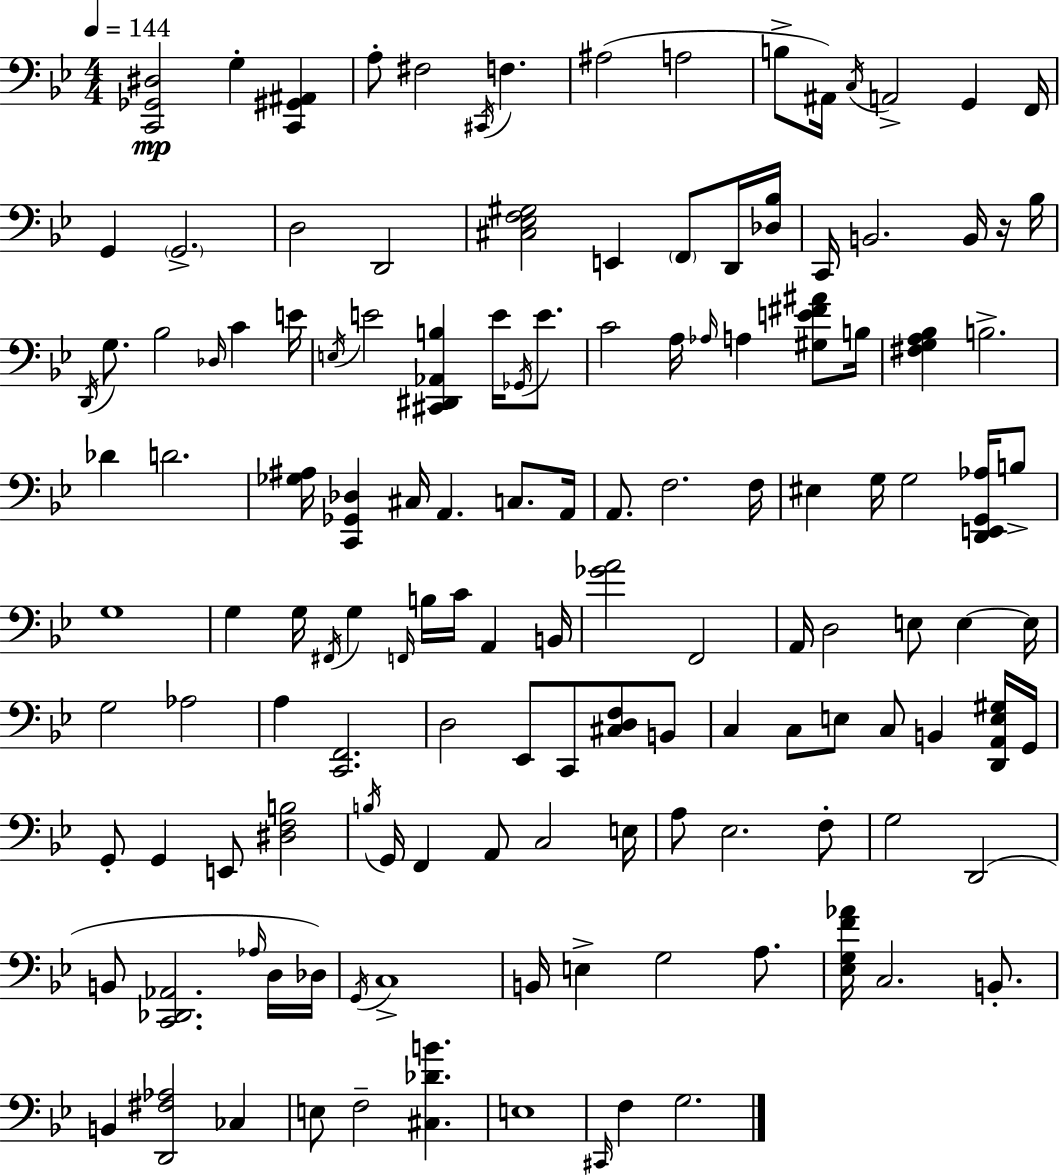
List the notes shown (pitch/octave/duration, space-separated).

[C2,Gb2,D#3]/h G3/q [C2,G#2,A#2]/q A3/e F#3/h {C#2/s} F3/q. A#3/h A3/h B3/e A#2/s {C3/s} A2/h G2/q F2/s G2/q G2/h. D3/h D2/h [C#3,Eb3,F3,G#3]/h E2/q F2/e D2/s [Db3,Bb3]/s C2/s B2/h. B2/s R/s Bb3/s {D2/s} G3/e. Bb3/h {Db3/s} C4/q E4/s {E3/s} E4/h [C#2,D#2,Ab2,B3]/q E4/s {Gb2/s} E4/e. C4/h A3/s {Ab3/s} A3/q [G#3,E4,F#4,A#4]/e B3/s [F#3,G3,A3,Bb3]/q B3/h. Db4/q D4/h. [Gb3,A#3]/s [C2,Gb2,Db3]/q C#3/s A2/q. C3/e. A2/s A2/e. F3/h. F3/s E#3/q G3/s G3/h [D2,E2,G2,Ab3]/s B3/e G3/w G3/q G3/s {F#2/s} G3/q {F2/s} B3/s C4/s A2/q B2/s [Gb4,A4]/h F2/h A2/s D3/h E3/e E3/q E3/s G3/h Ab3/h A3/q [C2,F2]/h. D3/h Eb2/e C2/e [C#3,D3,F3]/e B2/e C3/q C3/e E3/e C3/e B2/q [D2,A2,E3,G#3]/s G2/s G2/e G2/q E2/e [D#3,F3,B3]/h {B3/s} G2/s F2/q A2/e C3/h E3/s A3/e Eb3/h. F3/e G3/h D2/h B2/e [C2,Db2,Ab2]/h. {Ab3/s} D3/s Db3/s {G2/s} C3/w B2/s E3/q G3/h A3/e. [Eb3,G3,F4,Ab4]/s C3/h. B2/e. B2/q [D2,F#3,Ab3]/h Cb3/q E3/e F3/h [C#3,Db4,B4]/q. E3/w {C#2/s} F3/q G3/h.